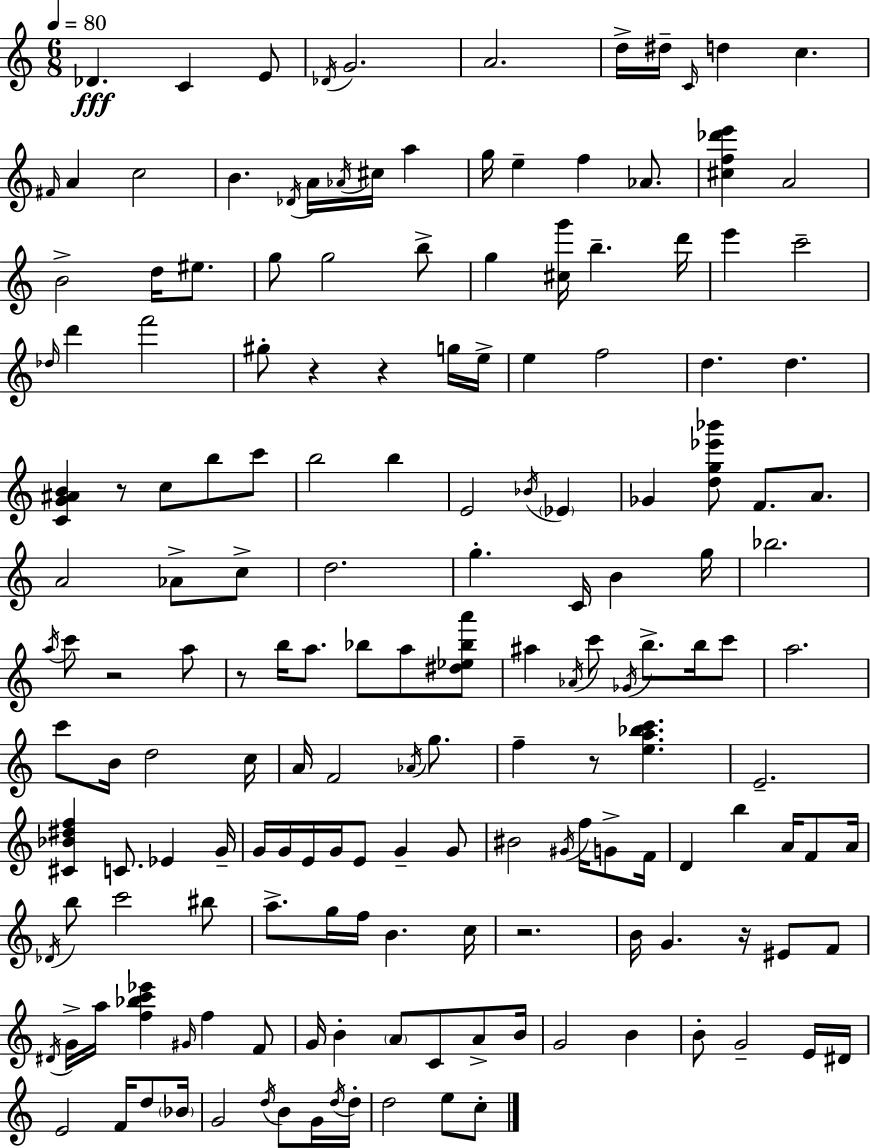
X:1
T:
M:6/8
L:1/8
Q:1/4=80
K:Am
!fff!_D3 C2 E | {/_D/2} G6 | A6 | !accent!d/2 !tenuto!^d/2 {C/2} =d2 c3 |
{^F/2} A2 c4 | B3 {/_D/2} A/2 {/_A/2} ^c/2 =a2 | g/2 !tenuto!e2 f2 _A3/2 | [^cf_d'e']2 A4 |
!accent!B4 d/2 ^e3/2 | g g4 !accent!b | g2 [^cg']/2 !tenuto!b3 d'/2 | e'2 !tenuto!c'4 |
{_d/2} =d'2 f'4 | .^g z2 z2 =g/2 !accent!e/2 | e2 f4 | d3 d3 |
[CG^AB]2 z c b c' | b4 b2 | E4 {/_B/2} _E2 | _G2 [d=g_e'_b'] F3/2 A3/2 |
A4 !accent!_A !accent!c | d6 | .g3 C/2 B2 g/2 | _b6 |
{/a/2} c' z4 a | z b/2 a3/2 _b a [^d_e_ba'] | ^a2 {/_A/2} c' {/_G/2} !accent!b3/2 b/2 c' | a6 |
c' B/2 d4 c/2 | A/2 F4 {/_A/2} g3/2 | !tenuto!f2 z [ea_bc']3 | !tenuto!E6 |
[^C_B^df]2 =C3/2 _E2 !tenuto!G/2 | G/2 G/2 E/2 G/2 E !tenuto!G2 G | ^B4 {/^G/2} f/2 !accent!=G F/2 | D2 b2 A/2 F A/2 |
{/_D/2} b c'4 ^b | !accent!a3/2 g/2 f/2 B3 c/2 | z6 | B/2 G3 z/2 ^E F |
{/^D/2} !accent!G/2 a/2 [f_bc'_e']2 {^G/2} f2 F | G/2 .B2 A C !accent!A B/2 | G4 B2 | .B !tenuto!G4 E/2 ^D/2 |
E4 F/2 d _B/2 | G4 {/d/2} B G/2 {/d/2} .d/2 | d4 e .c |]